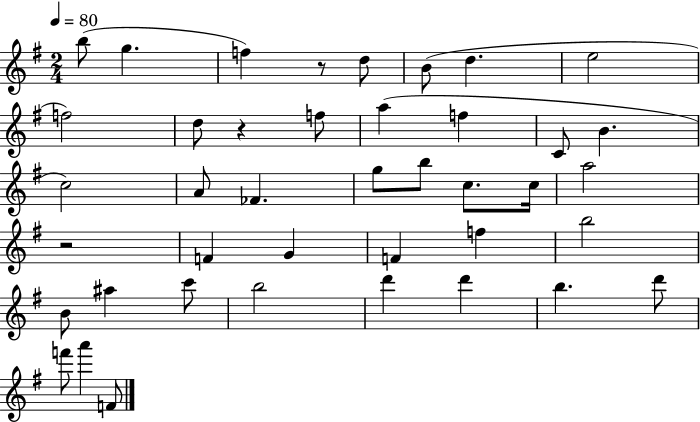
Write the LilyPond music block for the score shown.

{
  \clef treble
  \numericTimeSignature
  \time 2/4
  \key g \major
  \tempo 4 = 80
  b''8( g''4. | f''4) r8 d''8 | b'8( d''4. | e''2 | \break f''2) | d''8 r4 f''8 | a''4( f''4 | c'8 b'4. | \break c''2) | a'8 fes'4. | g''8 b''8 c''8. c''16 | a''2 | \break r2 | f'4 g'4 | f'4 f''4 | b''2 | \break b'8 ais''4 c'''8 | b''2 | d'''4 d'''4 | b''4. d'''8 | \break f'''8 a'''4 f'8 | \bar "|."
}